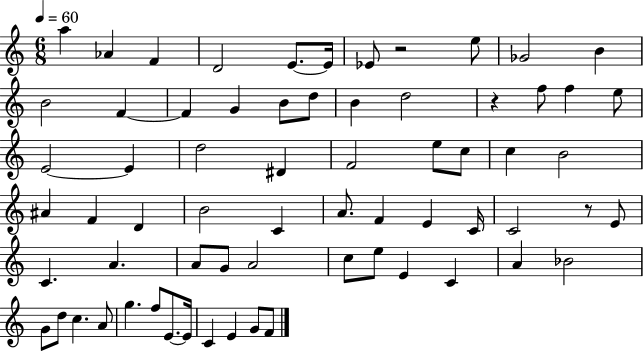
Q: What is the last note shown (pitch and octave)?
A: F4